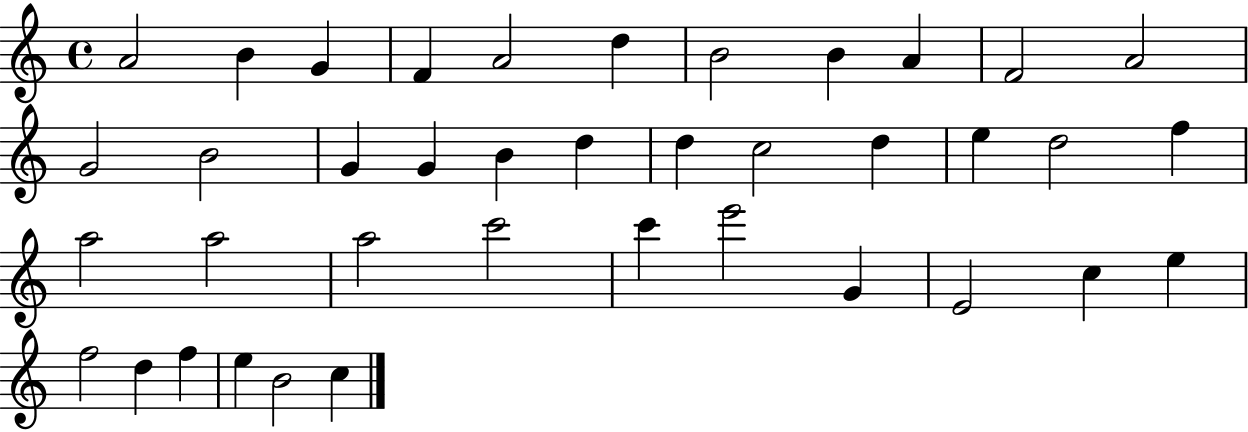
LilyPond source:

{
  \clef treble
  \time 4/4
  \defaultTimeSignature
  \key c \major
  a'2 b'4 g'4 | f'4 a'2 d''4 | b'2 b'4 a'4 | f'2 a'2 | \break g'2 b'2 | g'4 g'4 b'4 d''4 | d''4 c''2 d''4 | e''4 d''2 f''4 | \break a''2 a''2 | a''2 c'''2 | c'''4 e'''2 g'4 | e'2 c''4 e''4 | \break f''2 d''4 f''4 | e''4 b'2 c''4 | \bar "|."
}